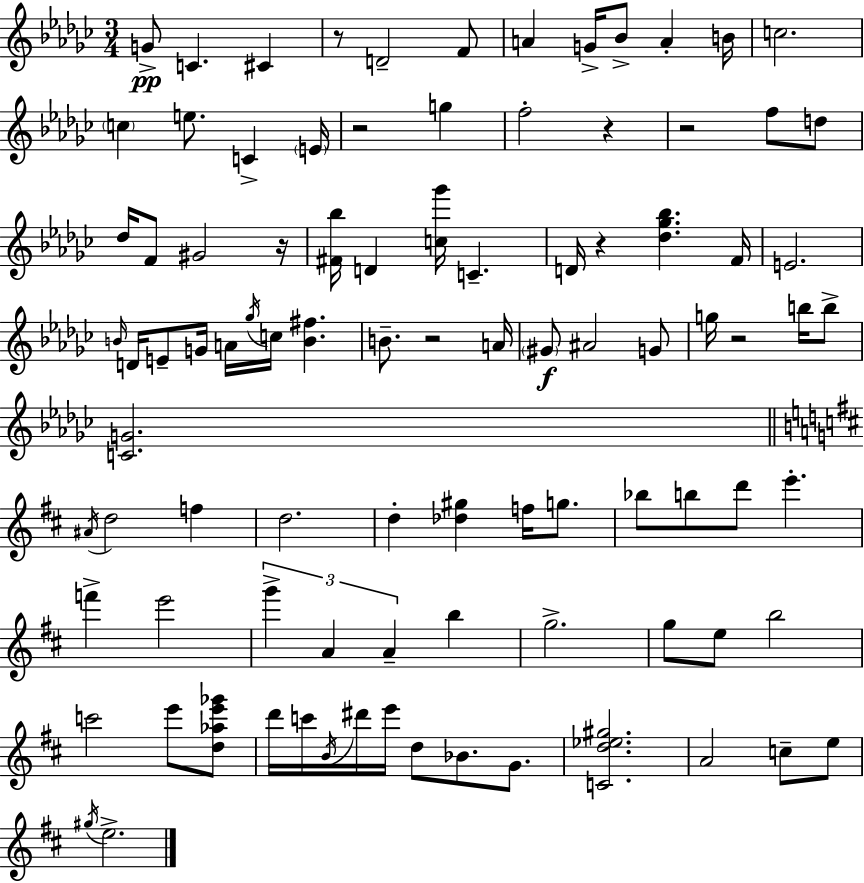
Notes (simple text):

G4/e C4/q. C#4/q R/e D4/h F4/e A4/q G4/s Bb4/e A4/q B4/s C5/h. C5/q E5/e. C4/q E4/s R/h G5/q F5/h R/q R/h F5/e D5/e Db5/s F4/e G#4/h R/s [F#4,Bb5]/s D4/q [C5,Gb6]/s C4/q. D4/s R/q [Db5,Gb5,Bb5]/q. F4/s E4/h. {B4/s} D4/s E4/e G4/s A4/s {Gb5/s} C5/s [B4,F#5]/q. B4/e. R/h A4/s G#4/e A#4/h G4/e G5/s R/h B5/s B5/e [C4,G4]/h. {A#4/s} D5/h F5/q D5/h. D5/q [Db5,G#5]/q F5/s G5/e. Bb5/e B5/e D6/e E6/q. F6/q E6/h 3(G6/q A4/q A4/q) B5/q G5/h. G5/e E5/e B5/h C6/h E6/e [D5,Ab5,E6,Gb6]/e D6/s C6/s {B4/s} D#6/s E6/s D5/e Bb4/e. G4/e. [C4,D5,Eb5,G#5]/h. A4/h C5/e E5/e {G#5/s} E5/h.